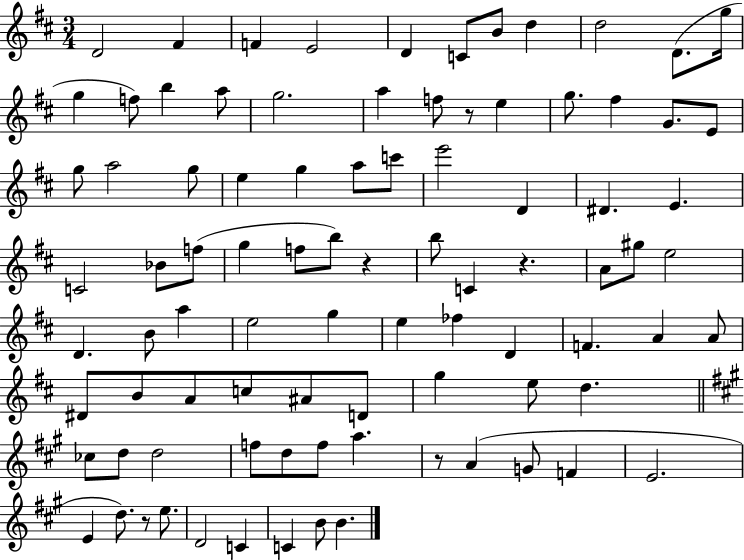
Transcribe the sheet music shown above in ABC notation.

X:1
T:
M:3/4
L:1/8
K:D
D4 F2 | =F2 E4 | D2 =C B d2 | d4 (D3/2 g/2 |
g2 =f) b2 a | g6 | a2 =f z e2 | g3/2 f2 G3/2 E |
g a4 g | e2 g2 a =c' | e'4 D2 | ^D3 E3 |
=C4 _B (=f | g2 =f b) z2 | b =C2 z3 | A ^g e4 |
D3 B a2 | e4 g2 | e2 _f2 D2 | =F3 A2 A |
^D B A =c ^A =D | g2 e d3 ||
K:A
_c d d4 | =f d =f a3 | z (A2 =G =F2 | E6 |
E2 d3/2) z e3/2 | D4 =C2 | =C2 B B3 |]